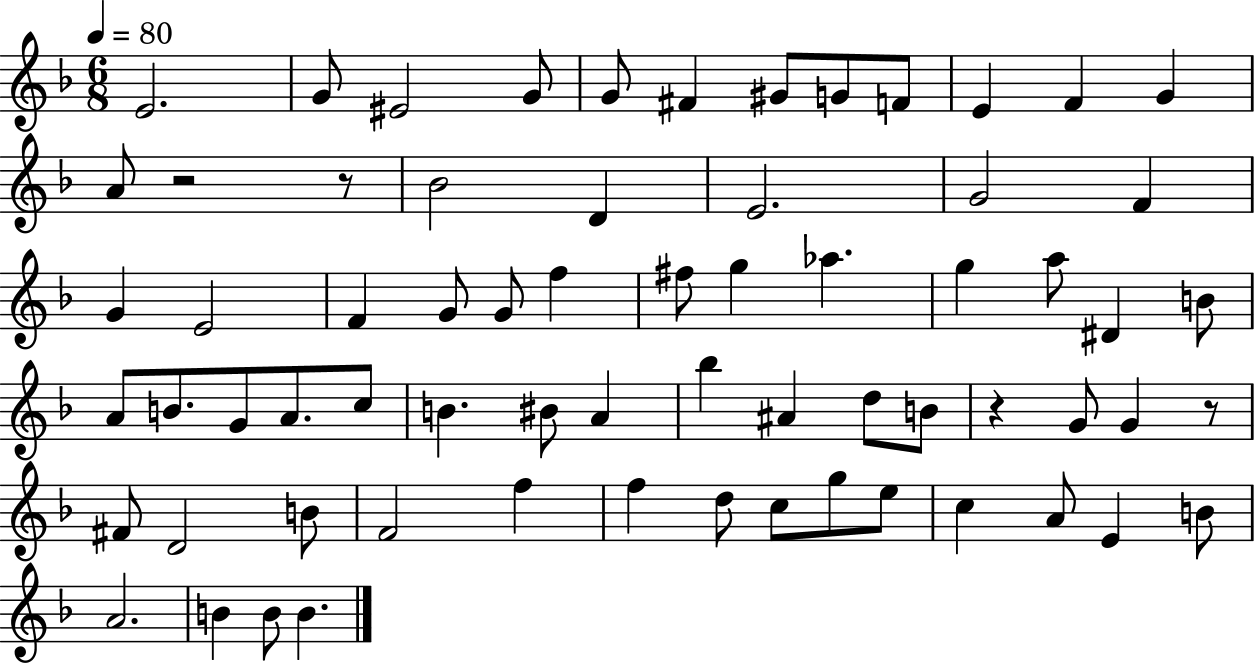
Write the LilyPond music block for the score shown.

{
  \clef treble
  \numericTimeSignature
  \time 6/8
  \key f \major
  \tempo 4 = 80
  e'2. | g'8 eis'2 g'8 | g'8 fis'4 gis'8 g'8 f'8 | e'4 f'4 g'4 | \break a'8 r2 r8 | bes'2 d'4 | e'2. | g'2 f'4 | \break g'4 e'2 | f'4 g'8 g'8 f''4 | fis''8 g''4 aes''4. | g''4 a''8 dis'4 b'8 | \break a'8 b'8. g'8 a'8. c''8 | b'4. bis'8 a'4 | bes''4 ais'4 d''8 b'8 | r4 g'8 g'4 r8 | \break fis'8 d'2 b'8 | f'2 f''4 | f''4 d''8 c''8 g''8 e''8 | c''4 a'8 e'4 b'8 | \break a'2. | b'4 b'8 b'4. | \bar "|."
}